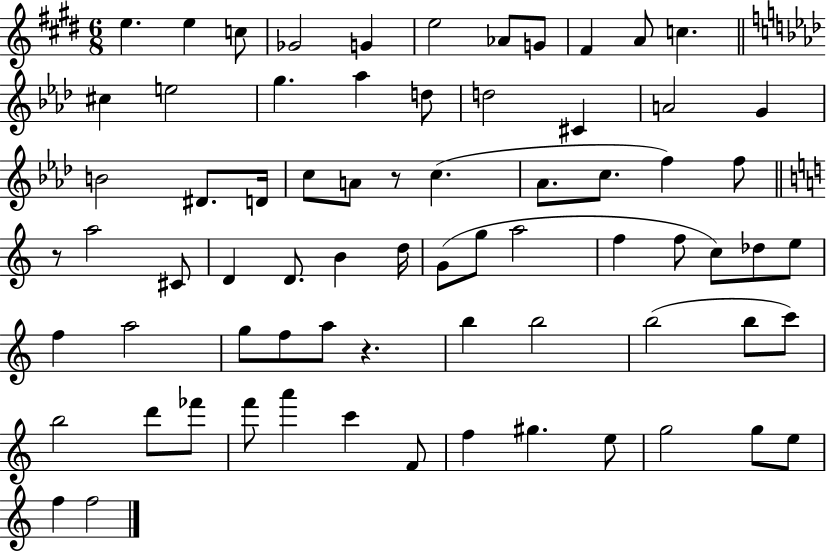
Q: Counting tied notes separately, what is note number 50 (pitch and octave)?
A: B5